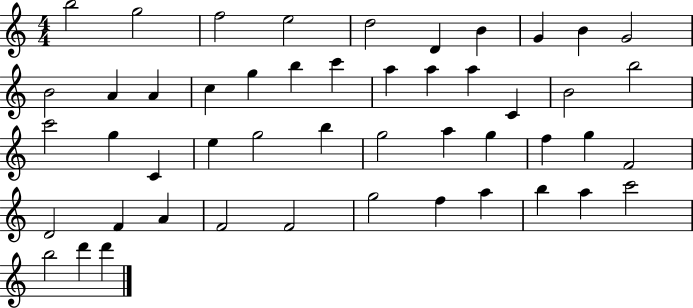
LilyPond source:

{
  \clef treble
  \numericTimeSignature
  \time 4/4
  \key c \major
  b''2 g''2 | f''2 e''2 | d''2 d'4 b'4 | g'4 b'4 g'2 | \break b'2 a'4 a'4 | c''4 g''4 b''4 c'''4 | a''4 a''4 a''4 c'4 | b'2 b''2 | \break c'''2 g''4 c'4 | e''4 g''2 b''4 | g''2 a''4 g''4 | f''4 g''4 f'2 | \break d'2 f'4 a'4 | f'2 f'2 | g''2 f''4 a''4 | b''4 a''4 c'''2 | \break b''2 d'''4 d'''4 | \bar "|."
}